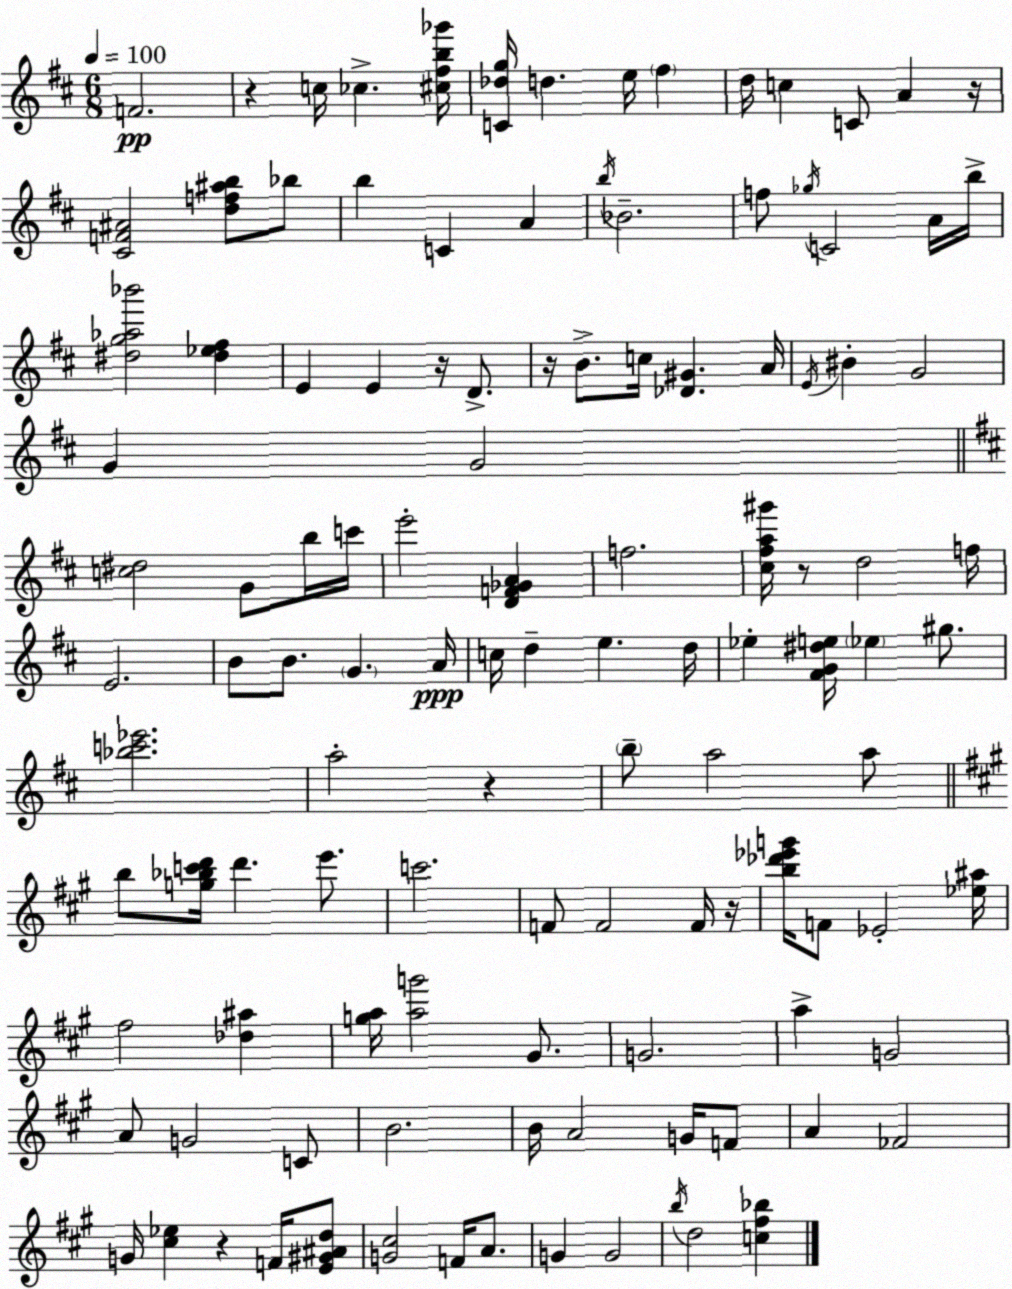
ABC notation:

X:1
T:
M:6/8
L:1/8
Q:1/4=100
K:D
!pp!=F6 | z2 =c/2 !accent!_c3 [^cfb_g']/2 | [=C_dg]/2 =d3 e/2 f2 | d/2 =c2 =C A2 z/2 |
[C=F^A]4 [d=f^ab] _b | b2 =C2 A2 | {/b/2} !tenuto!_B6 | =f {/_g/2} =C4 A/2 !accent!b/2 |
[^dg_a_b']4 [^d_ef]2 | E2 E2 z/2 !accent!D3/2 | z/2 !accent!B3/2 =c/2 [_D^G]3 A/2 | {/E/2} .^B2 G4 |
G2 G4 ||
K:Bm
[=c^d]4 G b/2 =c'/2 | .e'4 [D=F_GA]2 | =f6 | [cfa^g']/2 z d4 =f/2 |
E6 | B B3/2 G3 !ppp!A/2 | =c/2 !tenuto!d2 e3 d/2 | ._e2 [FG^d=e]/2 _e2 ^g3/2 |
[_b=c'_e']6 | .a4 z2 | !tenuto!b a4 a ||
K:A
b [=g_b=c'd']/2 d'3 e'3/2 | =c'6 | =F =F4 =F/2 z/2 | [b_d'_e'=g']/2 =F ._E4 [_e^a]/2 |
f4 [_d^a]2 | [=ga]/2 [a=g']4 ^G3/2 | =G6 | !accent!a2 =G4 |
A =G4 =C | B6 | B/2 A4 =G/2 =F | A2 _F4 |
=G/2 [c_e]2 z2 =F/2 [=E^G^Ad] | [=Gc]4 =F/2 A3/2 | =G2 =G4 | {/b/2} d4 [=cf_b]2 |]